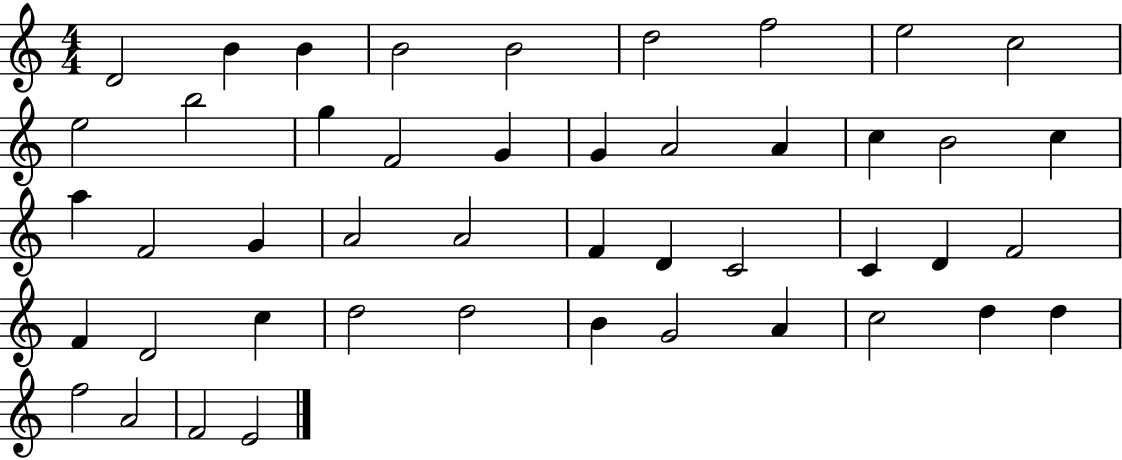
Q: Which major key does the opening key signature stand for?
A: C major